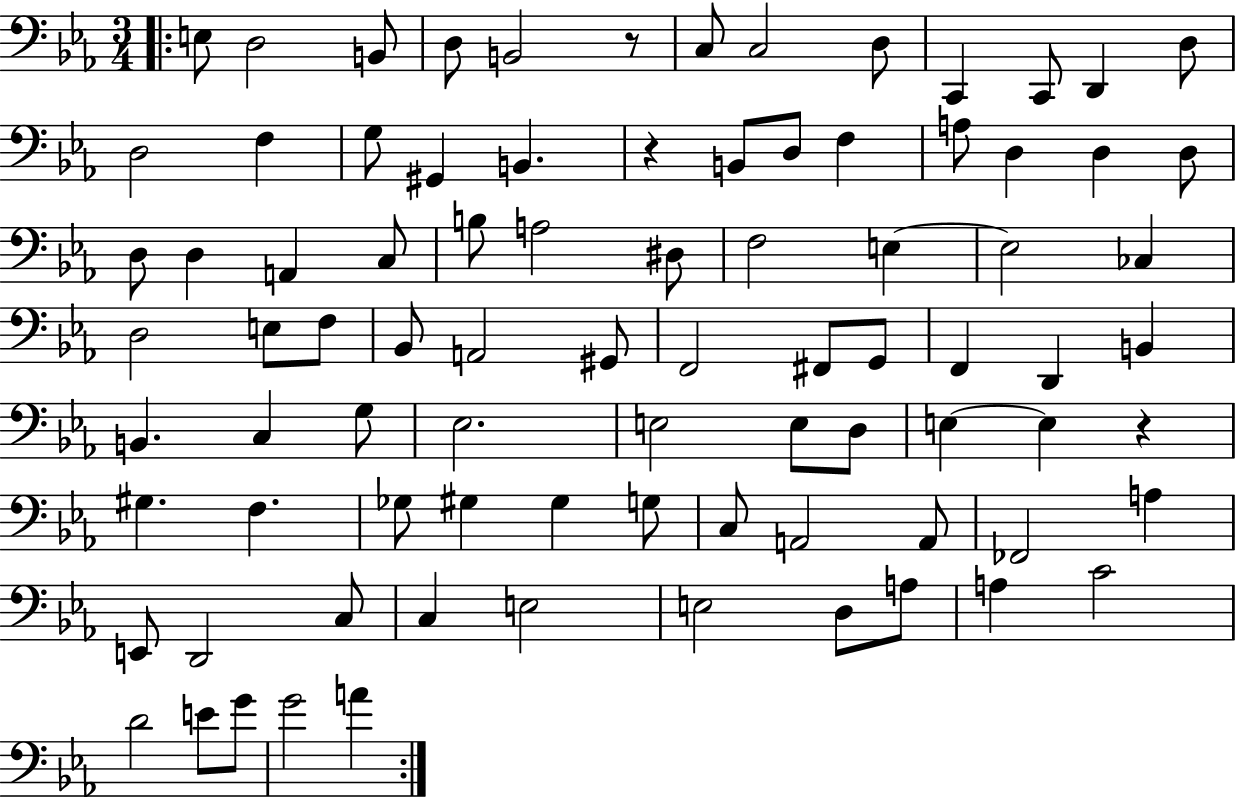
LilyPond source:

{
  \clef bass
  \numericTimeSignature
  \time 3/4
  \key ees \major
  \repeat volta 2 { \bar ".|:" e8 d2 b,8 | d8 b,2 r8 | c8 c2 d8 | c,4 c,8 d,4 d8 | \break d2 f4 | g8 gis,4 b,4. | r4 b,8 d8 f4 | a8 d4 d4 d8 | \break d8 d4 a,4 c8 | b8 a2 dis8 | f2 e4~ | e2 ces4 | \break d2 e8 f8 | bes,8 a,2 gis,8 | f,2 fis,8 g,8 | f,4 d,4 b,4 | \break b,4. c4 g8 | ees2. | e2 e8 d8 | e4~ e4 r4 | \break gis4. f4. | ges8 gis4 gis4 g8 | c8 a,2 a,8 | fes,2 a4 | \break e,8 d,2 c8 | c4 e2 | e2 d8 a8 | a4 c'2 | \break d'2 e'8 g'8 | g'2 a'4 | }
}